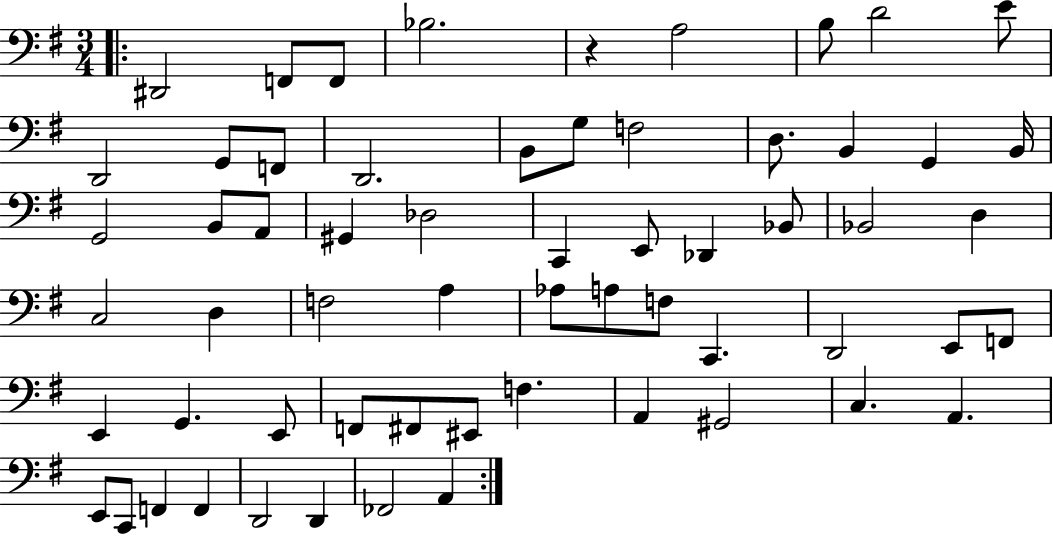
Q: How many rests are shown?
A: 1